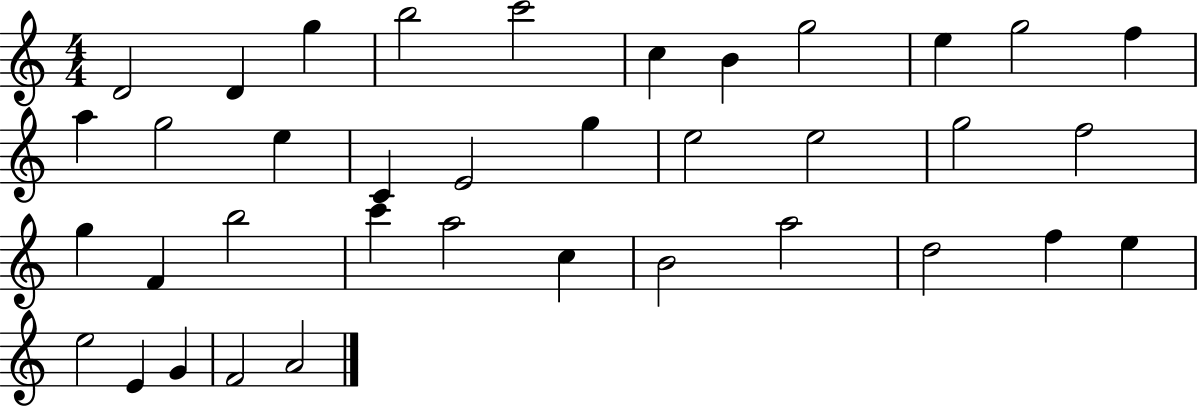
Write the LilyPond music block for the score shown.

{
  \clef treble
  \numericTimeSignature
  \time 4/4
  \key c \major
  d'2 d'4 g''4 | b''2 c'''2 | c''4 b'4 g''2 | e''4 g''2 f''4 | \break a''4 g''2 e''4 | c'4 e'2 g''4 | e''2 e''2 | g''2 f''2 | \break g''4 f'4 b''2 | c'''4 a''2 c''4 | b'2 a''2 | d''2 f''4 e''4 | \break e''2 e'4 g'4 | f'2 a'2 | \bar "|."
}